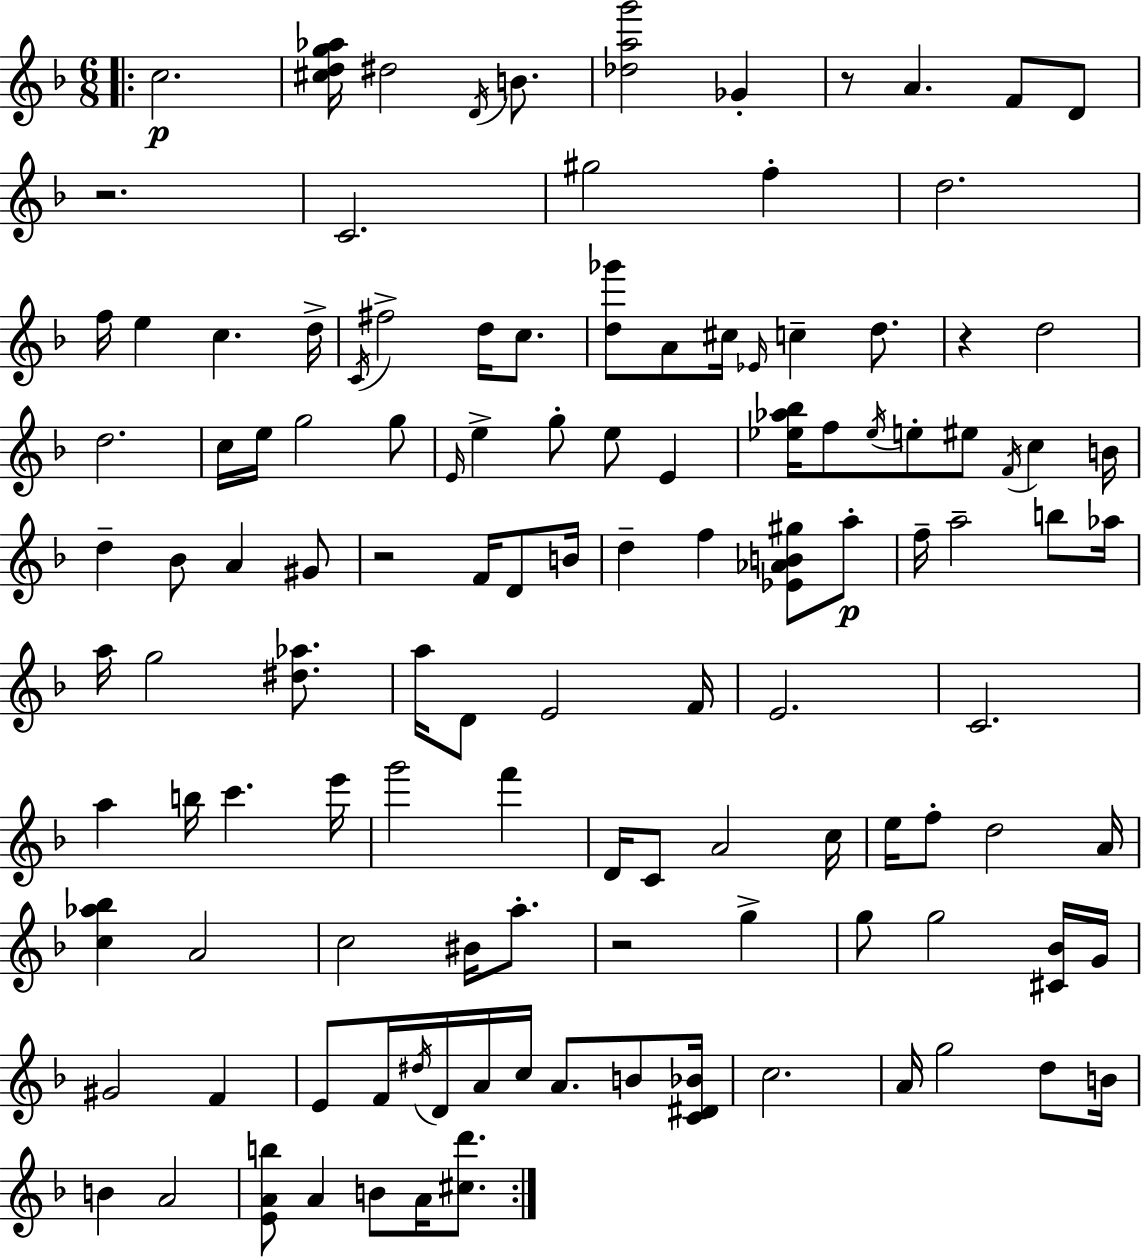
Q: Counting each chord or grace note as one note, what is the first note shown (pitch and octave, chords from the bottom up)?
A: C5